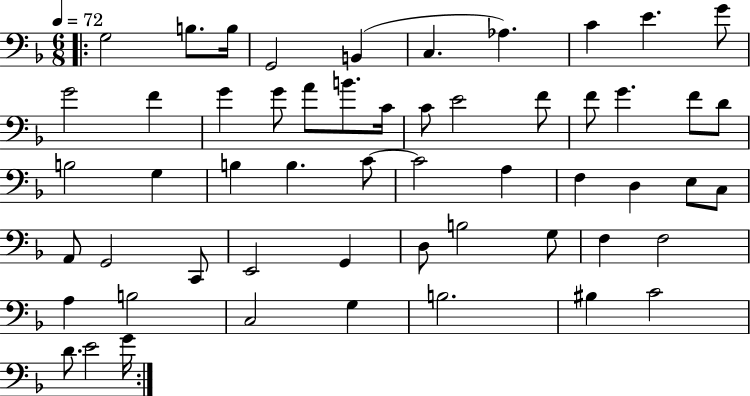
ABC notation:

X:1
T:
M:6/8
L:1/8
Q:1/4=72
K:F clef=bass
|: G,4 =B,3/2 =B,/2 | G,,4 (=B,,2 | C,3 _A,3) | C2 E3 G |
G4 F2 | G2 G A =B3/2 C/2 | C E4 F | F G3 F D |
=B,4 G,2 | =B,2 =B,3 C- | C4 A,2 | F,2 D,2 E, C, |
A,, G,,4 C,, | E,,4 G,,2 | D, =B,4 G, | F,2 F,4 |
A,2 =B,4 | C,4 G,2 | =B,6 | ^B,2 C4 |
D3/2 E4 G/2 :|